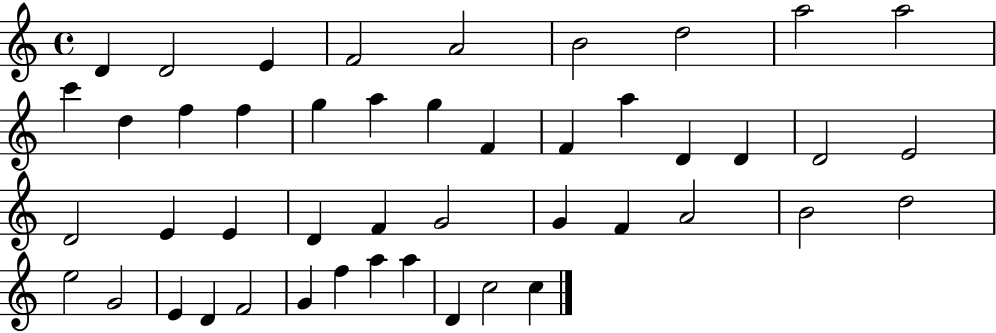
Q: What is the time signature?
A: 4/4